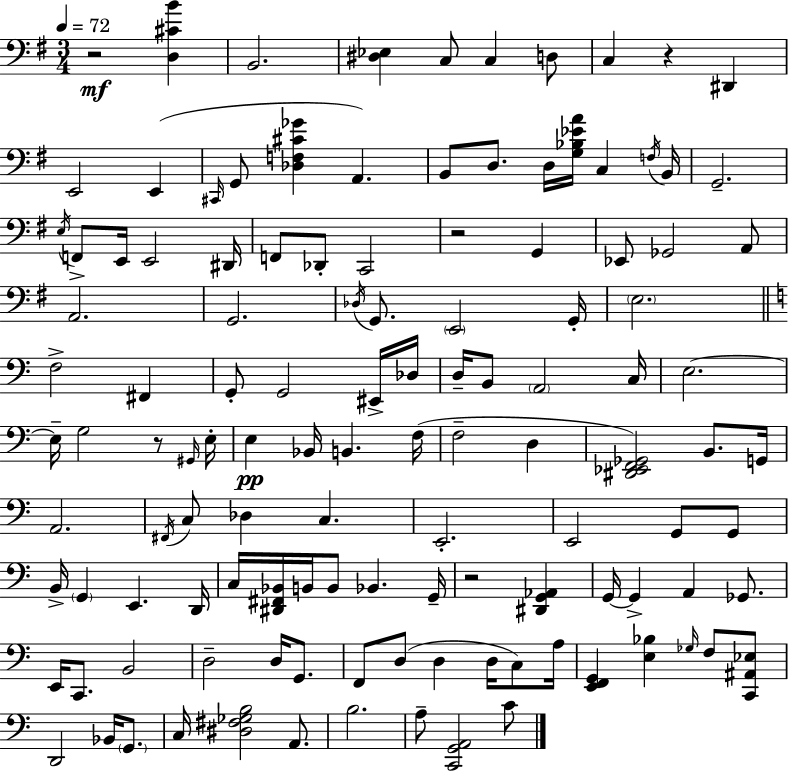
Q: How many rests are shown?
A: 5